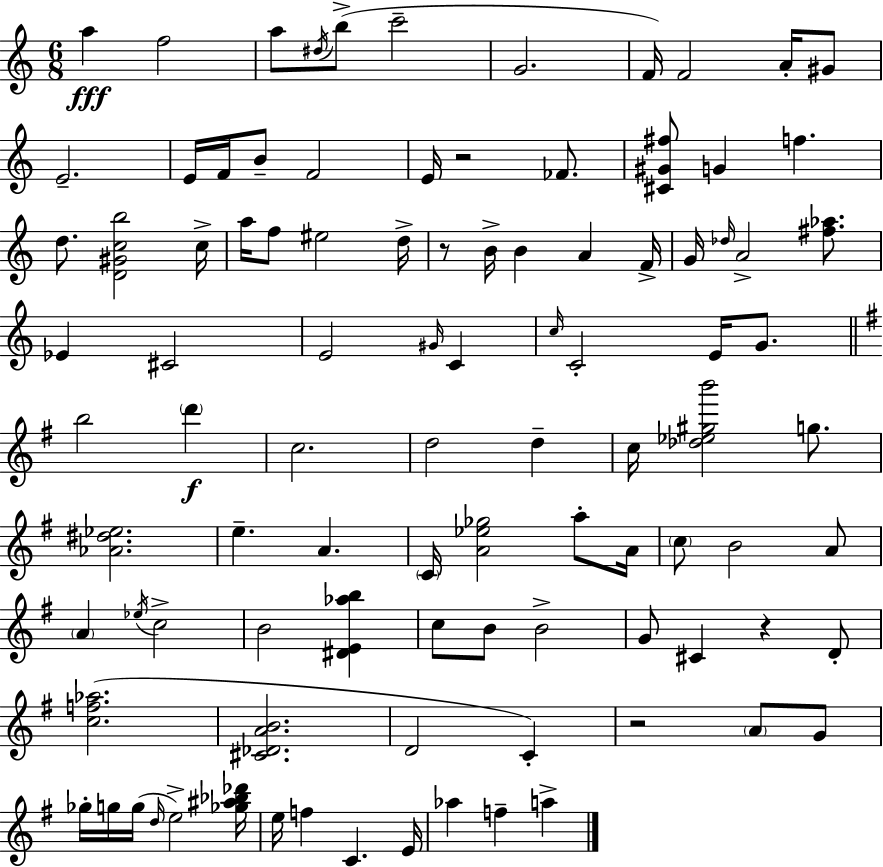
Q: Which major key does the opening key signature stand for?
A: C major